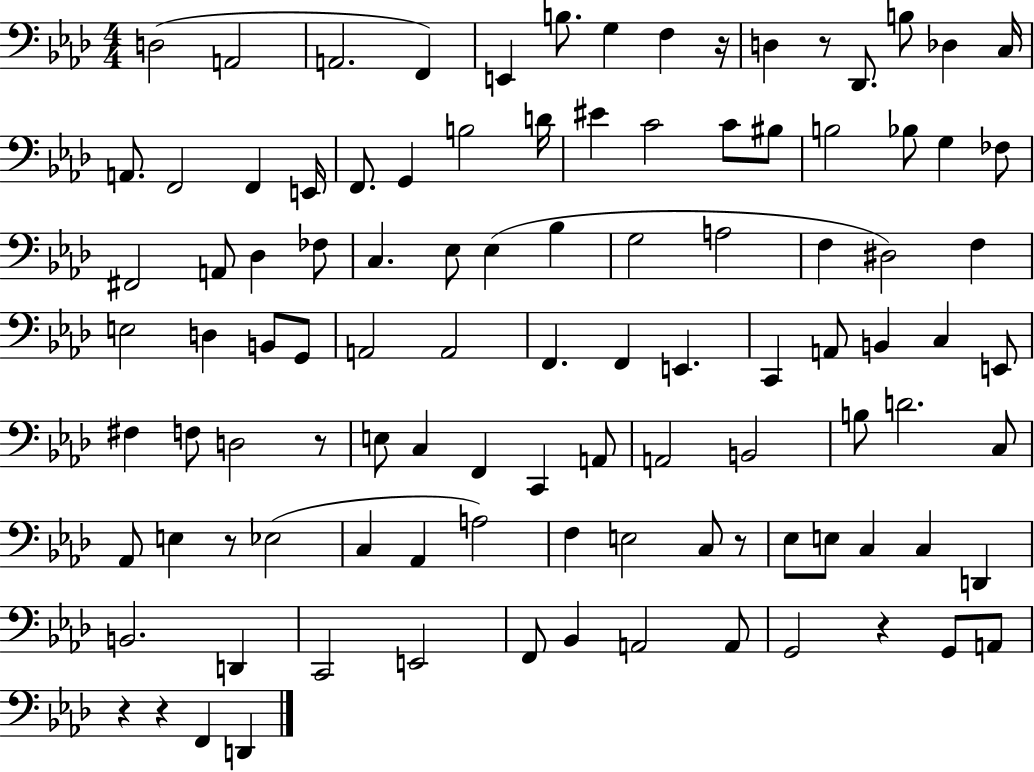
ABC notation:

X:1
T:
M:4/4
L:1/8
K:Ab clef=bass
(=D,4 =A,,4 | =A,,6 F,,2) | =E,,2 =B,3/2 G,2 F,2 z/2 | =D,2 z _D,,3/2 =B, _D,2 C,/2 |
=A,,3/2 F,,4 F,,2 =E,,/2 | F,,3/2 G,,2 =B,4 =D/2 | ^E2 C4 C ^B, | =B,4 _B, G,2 _F, |
^F,,4 =A,, D,2 _F, | C,3 E, (E,2 B,2 | G,4 =A,4 | F,2 ^D,4) F,2 |
=E,4 =D,2 =B,, G,, | =A,,4 =A,,4 | F,,3 F,,2 =E,,3 | C,,2 =A,, =B,,2 C,2 =E,, |
^F,2 =F, =D,4 z | =E, C,2 F,,2 C,,2 =A,, | =A,,4 =B,,4 | =B, =D6 C, |
A,, =E,2 z (_E,4 | C,2 A,,2 =A,4) | F,2 =E,4 C, z | E, =E, C,2 C,2 =D,,2 |
=B,,6 =D,,2 | C,,4 =E,,4 | F,, B,,2 =A,,4 =A,, | G,,4 z2 G,, =A,, |
z2 z2 F,,2 =D,,2 |]